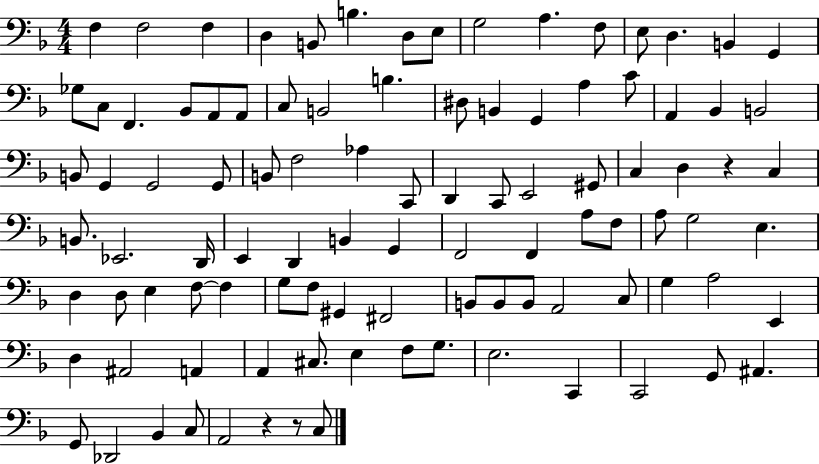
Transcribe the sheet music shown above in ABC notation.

X:1
T:
M:4/4
L:1/8
K:F clef=bass
F,2 F,4 F,2 | D,2 =B,, =B,3 D, E, | G,4 A,3 F, | E, D,3 =B,,2 G,,2 |
_G, C, F,,3 B,, A,, A,, | C, =B,,4 =B,3 | ^D, =B,,2 G,,2 A,2 C | A,,2 B,,2 =B,,4 |
=B,, G,,2 G,,4 G,, | =B,, F,4 _A,2 C,, | D,,2 C,, E,,4 ^G,, | C,2 D,2 z2 C,2 |
=B,,3/2 _E,,6 D,,/2 | E,,2 D,,2 =B,,2 G,,2 | F,,4 F,,2 A, F, | A, G,4 E,3 |
D,2 D, E,2 F,- F,2 | G, F, ^G,,2 ^F,,4 | =B,, =B,, =B,, A,,4 C, | G,2 A,4 E,,2 |
D,2 ^A,,4 =A,,2 | A,,2 ^C,3/2 E,2 F, G,3/2 | E,6 C,,2 | C,,4 G,, ^A,,3 |
G,, _D,,4 B,,2 C, | A,,4 z2 z C, |]